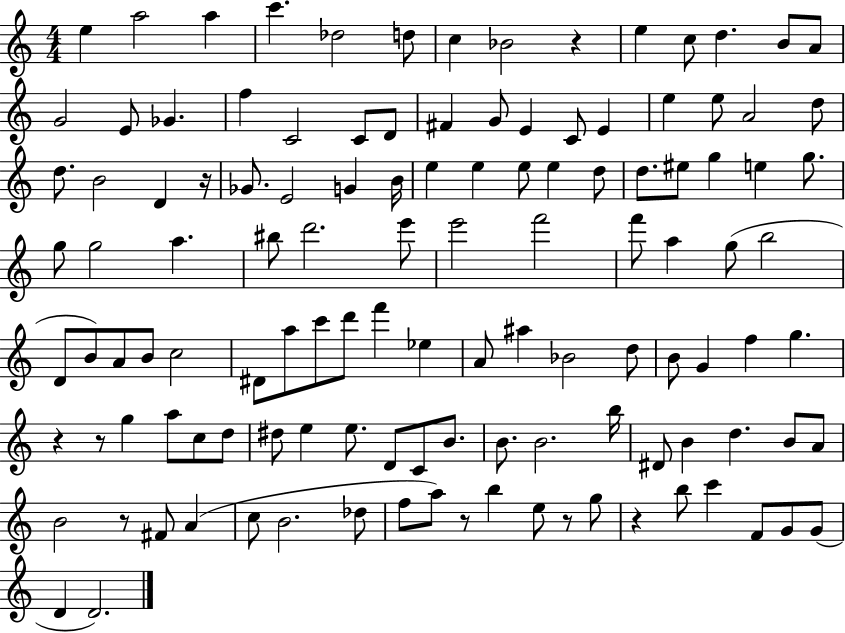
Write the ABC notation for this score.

X:1
T:
M:4/4
L:1/8
K:C
e2 a4 a2 | c'3 _d4 =d | c2 _B4 z2 | e2 c d3 B A |
G4 E _G3 | f2 C4 C D | ^F2 G E2 C E2 | e2 e A4 d |
d3/2 B4 D2 z/2 | _G3/2 E4 =G2 B/2 | e2 e2 e e2 d | d3/2 ^e g2 =e2 g3/2 |
g g4 a3 | ^b d'6 e' | e'4 f'4 | f' a2 (g b4 |
D B) A B c4 | ^D a c' =d' f'2 _e2 | A ^a2 _B4 d | B G2 f2 g3 |
z2 z g2 a c d | ^d e2 e3/2 =D C B3/2 | B3/2 B6 b/2 | ^D B2 =d3 B A |
B4 z ^F (A2 | c B6 _d | f a) z b2 e z g | z2 b c'2 F G (G |
D2 D6) |]